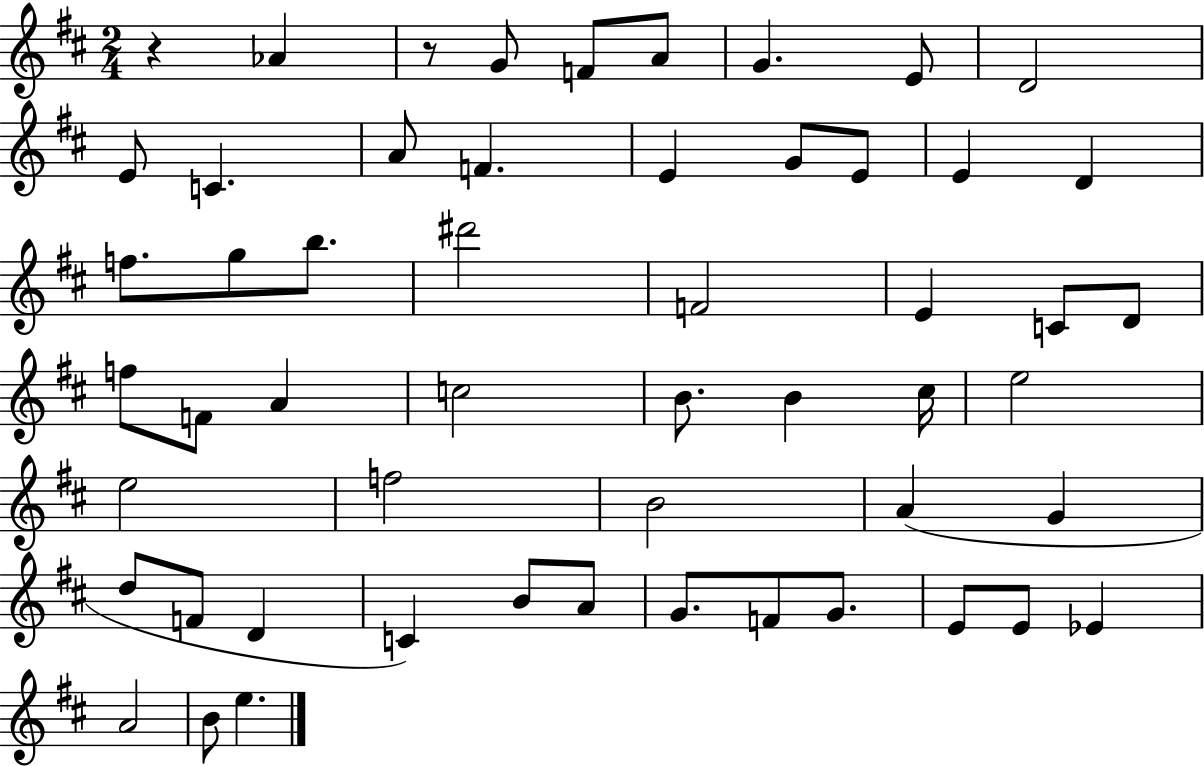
{
  \clef treble
  \numericTimeSignature
  \time 2/4
  \key d \major
  r4 aes'4 | r8 g'8 f'8 a'8 | g'4. e'8 | d'2 | \break e'8 c'4. | a'8 f'4. | e'4 g'8 e'8 | e'4 d'4 | \break f''8. g''8 b''8. | dis'''2 | f'2 | e'4 c'8 d'8 | \break f''8 f'8 a'4 | c''2 | b'8. b'4 cis''16 | e''2 | \break e''2 | f''2 | b'2 | a'4( g'4 | \break d''8 f'8 d'4 | c'4) b'8 a'8 | g'8. f'8 g'8. | e'8 e'8 ees'4 | \break a'2 | b'8 e''4. | \bar "|."
}